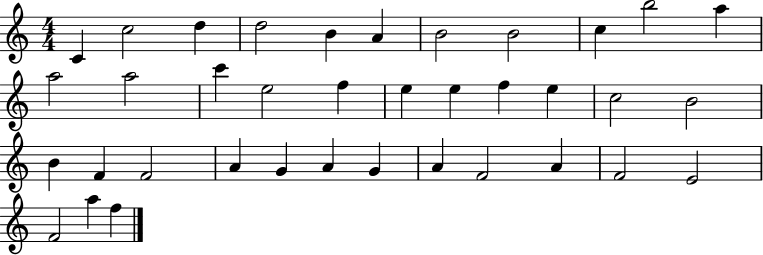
{
  \clef treble
  \numericTimeSignature
  \time 4/4
  \key c \major
  c'4 c''2 d''4 | d''2 b'4 a'4 | b'2 b'2 | c''4 b''2 a''4 | \break a''2 a''2 | c'''4 e''2 f''4 | e''4 e''4 f''4 e''4 | c''2 b'2 | \break b'4 f'4 f'2 | a'4 g'4 a'4 g'4 | a'4 f'2 a'4 | f'2 e'2 | \break f'2 a''4 f''4 | \bar "|."
}